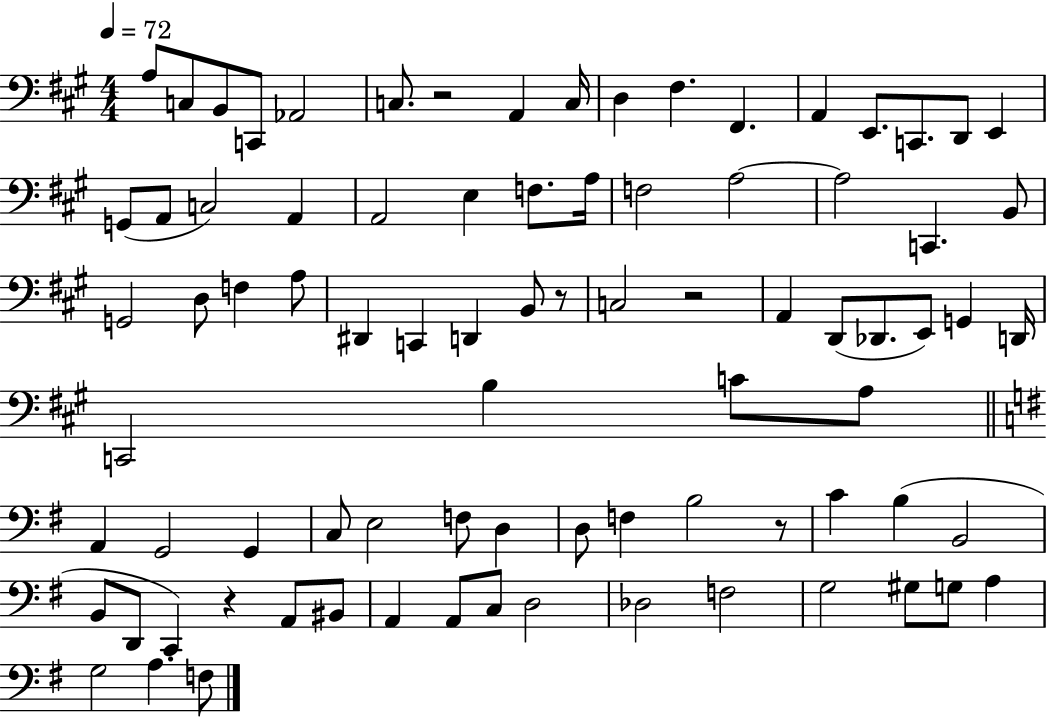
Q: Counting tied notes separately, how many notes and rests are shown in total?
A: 84